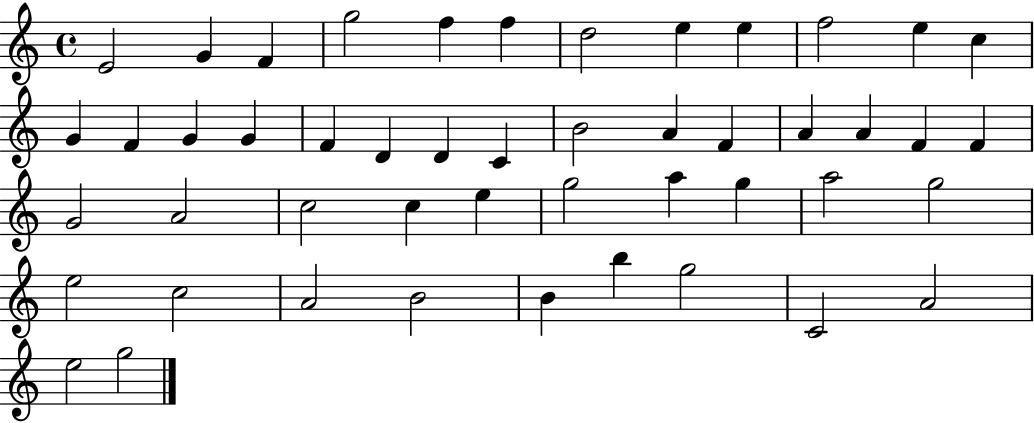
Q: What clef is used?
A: treble